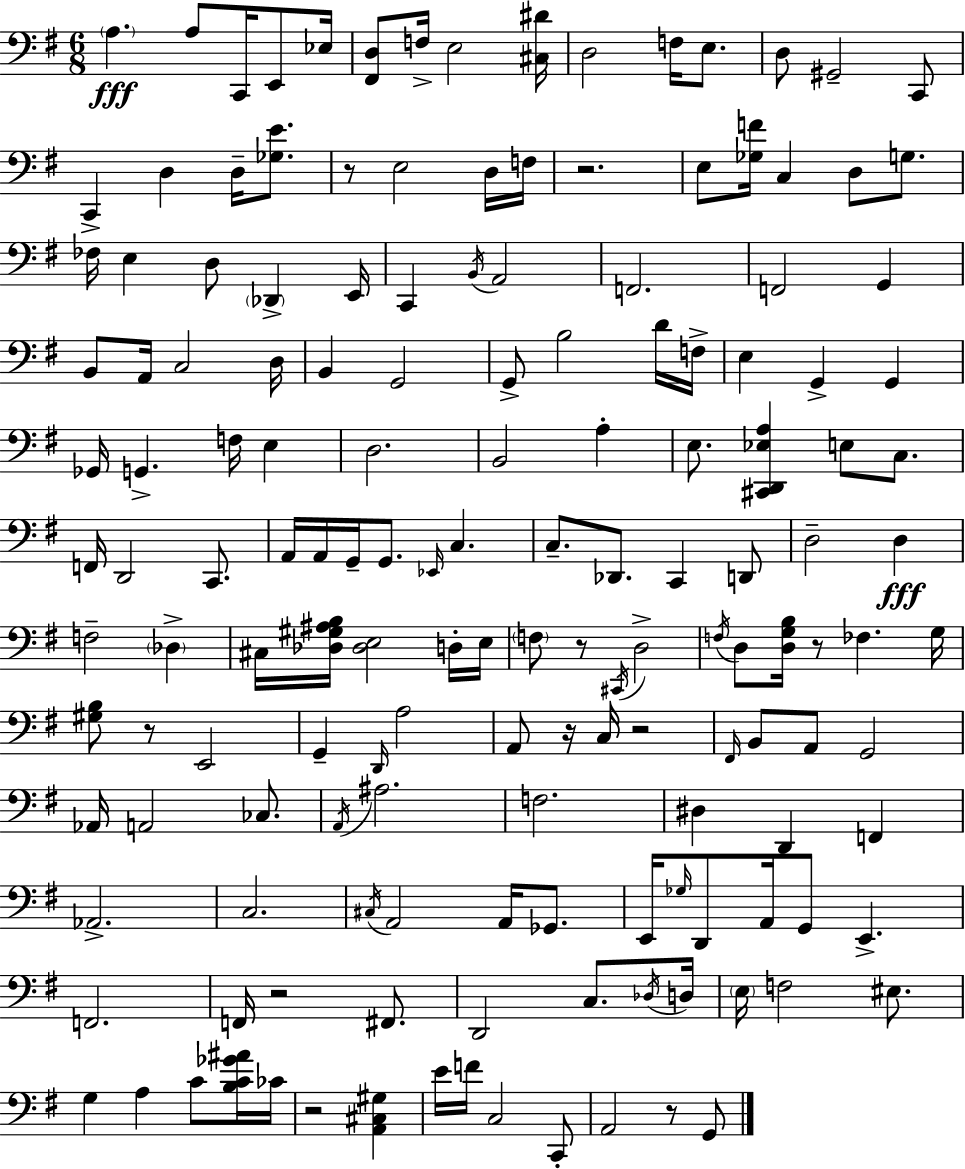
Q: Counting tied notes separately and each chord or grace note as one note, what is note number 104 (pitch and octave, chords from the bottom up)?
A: Ab2